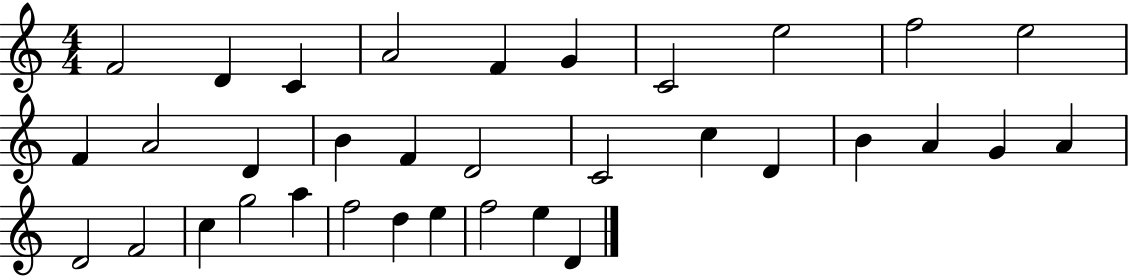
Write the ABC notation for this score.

X:1
T:
M:4/4
L:1/8
K:C
F4 D2 C2 | A4 F2 G2 | C4 e4 | f4 e4 |
F2 A4 D2 | B2 F2 D4 | C4 c2 D2 | B2 A2 G2 A2 |
D4 F4 | c2 g4 a2 | f4 d2 e2 | f4 e2 D2 |]